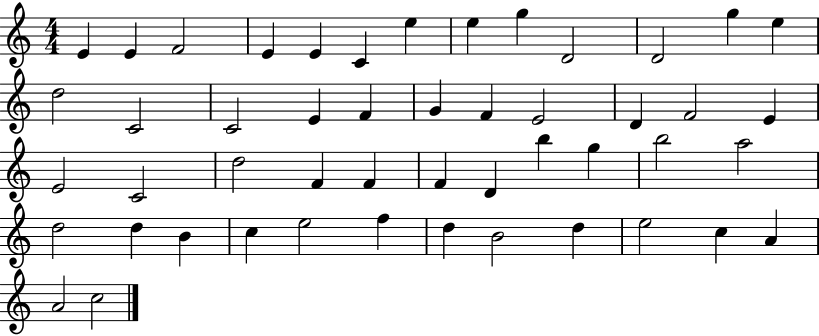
E4/q E4/q F4/h E4/q E4/q C4/q E5/q E5/q G5/q D4/h D4/h G5/q E5/q D5/h C4/h C4/h E4/q F4/q G4/q F4/q E4/h D4/q F4/h E4/q E4/h C4/h D5/h F4/q F4/q F4/q D4/q B5/q G5/q B5/h A5/h D5/h D5/q B4/q C5/q E5/h F5/q D5/q B4/h D5/q E5/h C5/q A4/q A4/h C5/h